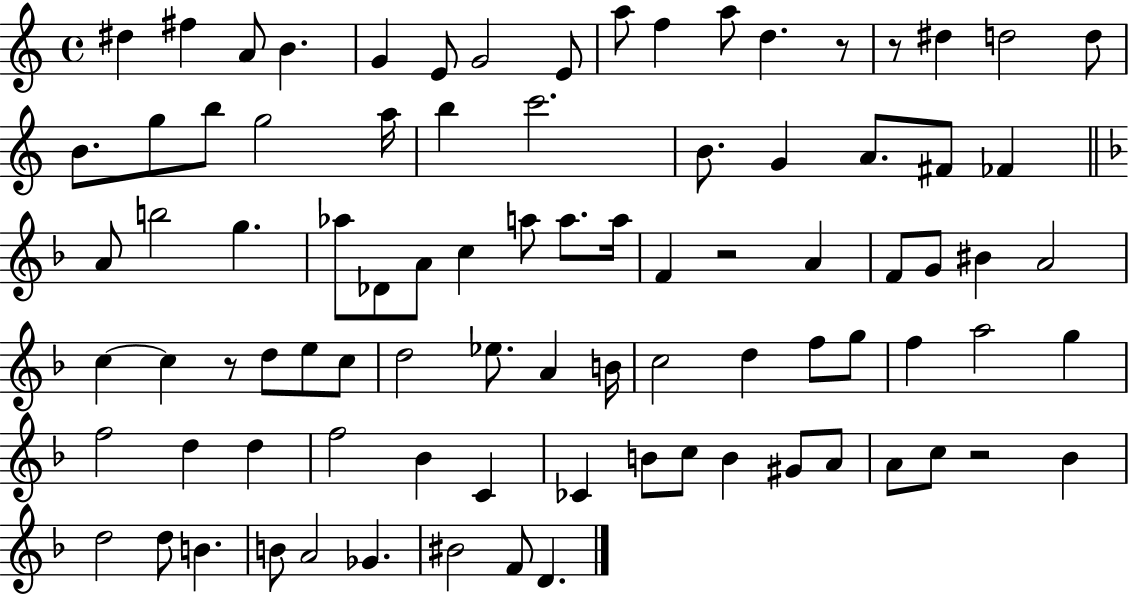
D#5/q F#5/q A4/e B4/q. G4/q E4/e G4/h E4/e A5/e F5/q A5/e D5/q. R/e R/e D#5/q D5/h D5/e B4/e. G5/e B5/e G5/h A5/s B5/q C6/h. B4/e. G4/q A4/e. F#4/e Fb4/q A4/e B5/h G5/q. Ab5/e Db4/e A4/e C5/q A5/e A5/e. A5/s F4/q R/h A4/q F4/e G4/e B#4/q A4/h C5/q C5/q R/e D5/e E5/e C5/e D5/h Eb5/e. A4/q B4/s C5/h D5/q F5/e G5/e F5/q A5/h G5/q F5/h D5/q D5/q F5/h Bb4/q C4/q Cb4/q B4/e C5/e B4/q G#4/e A4/e A4/e C5/e R/h Bb4/q D5/h D5/e B4/q. B4/e A4/h Gb4/q. B#4/h F4/e D4/q.